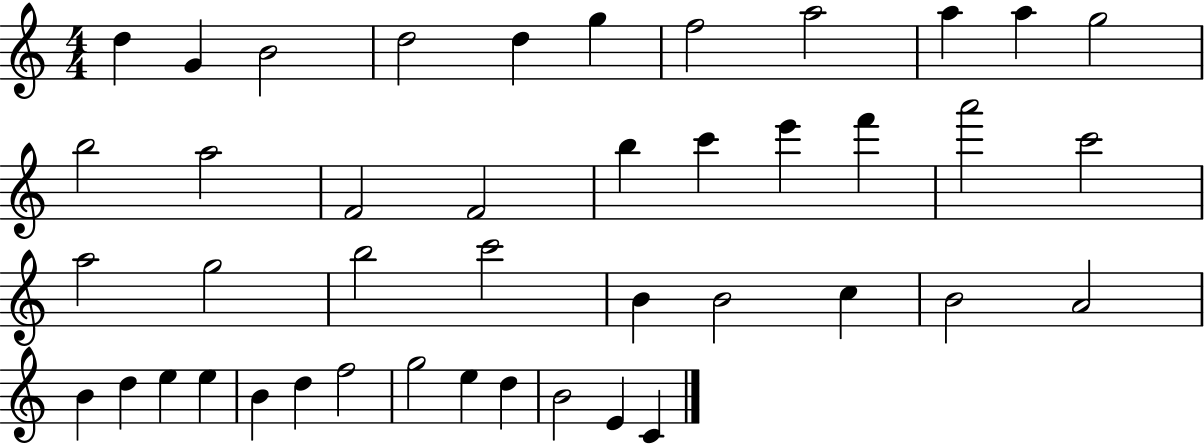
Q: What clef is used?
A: treble